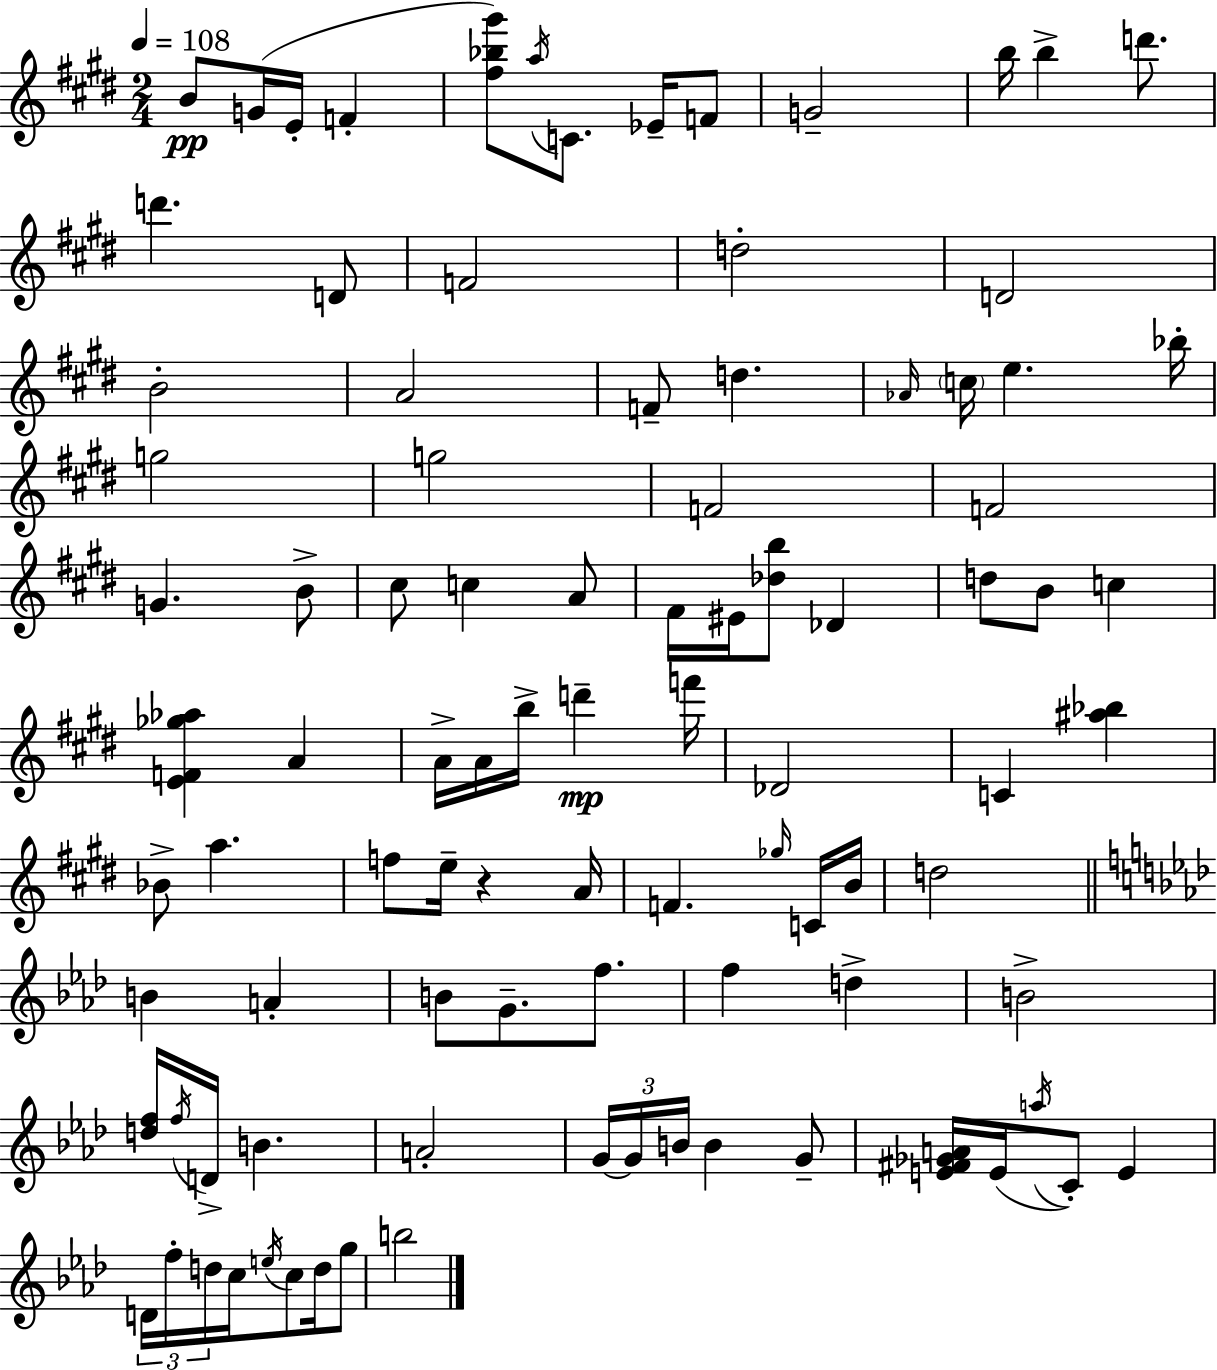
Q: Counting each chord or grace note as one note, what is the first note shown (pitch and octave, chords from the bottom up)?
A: B4